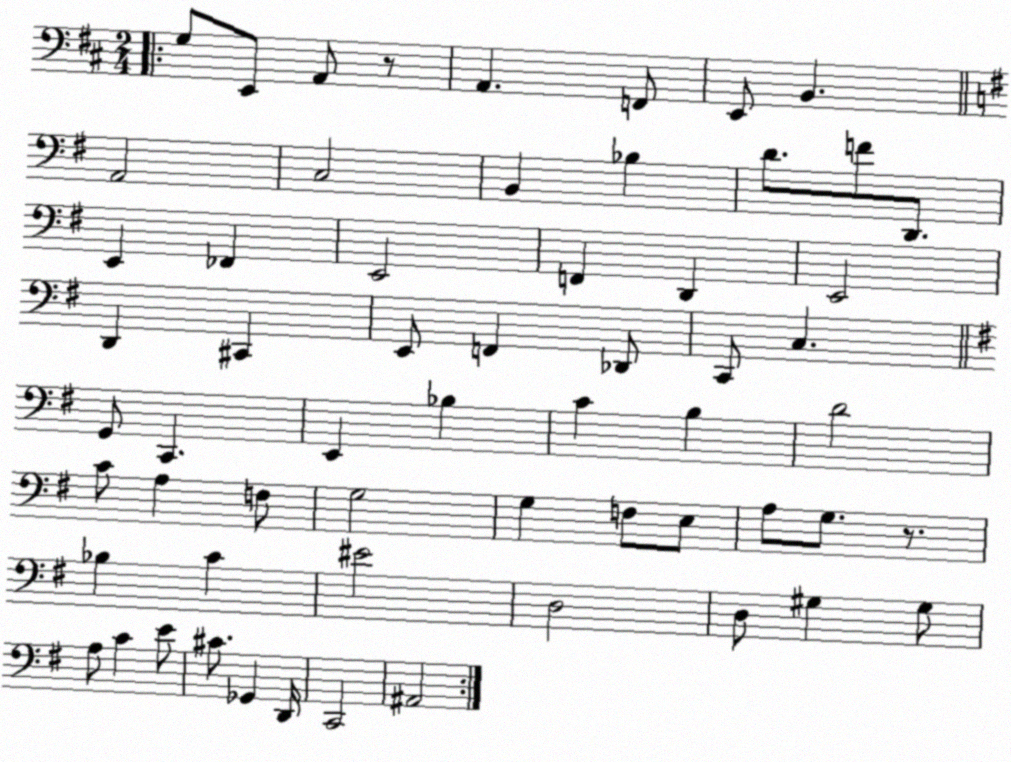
X:1
T:
M:2/4
L:1/8
K:D clef=bass
|: G, E,, A,, z | A,,3 =F,, | E,, B,,3 ||
K:G clef=bass
A,,4 | C,4 | B,,2 _B,2 | D3/2 =F D,,3/2 |
E,,2 _F,,2 | E,,4 | =F,,2 D,,2 | E,,4 |
D,,2 ^C,,2 | E,, =F,,2 _D,, | C,, C,3 ||
K:G clef=bass
G,, C,,3 | E,,2 _B,2 | C2 B,2 | D4 |
C A,2 =F, | G,4 | G,2 =F, E, | A, G,3/2 z3/2 |
_B,2 C2 | ^E4 | D,4 | D, ^G,2 ^G, |
A, C2 E | ^C3/2 _G,,2 D,,/2 | C,,4 | ^A,,4 :|